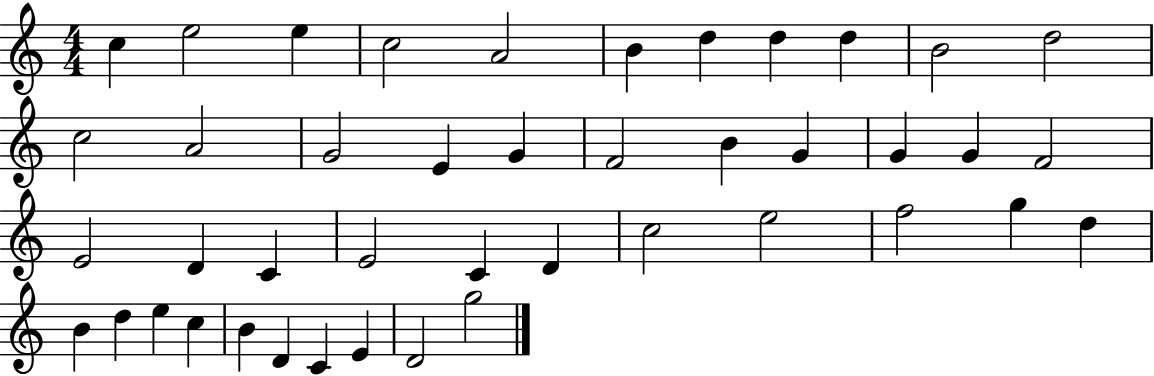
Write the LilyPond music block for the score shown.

{
  \clef treble
  \numericTimeSignature
  \time 4/4
  \key c \major
  c''4 e''2 e''4 | c''2 a'2 | b'4 d''4 d''4 d''4 | b'2 d''2 | \break c''2 a'2 | g'2 e'4 g'4 | f'2 b'4 g'4 | g'4 g'4 f'2 | \break e'2 d'4 c'4 | e'2 c'4 d'4 | c''2 e''2 | f''2 g''4 d''4 | \break b'4 d''4 e''4 c''4 | b'4 d'4 c'4 e'4 | d'2 g''2 | \bar "|."
}